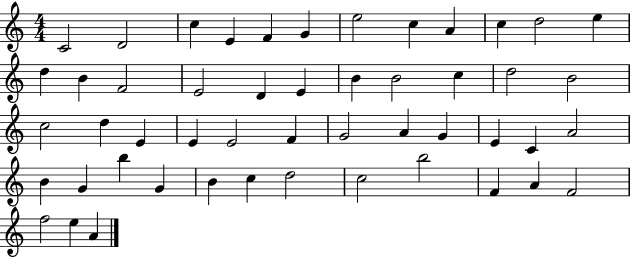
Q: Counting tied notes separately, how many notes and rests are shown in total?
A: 50